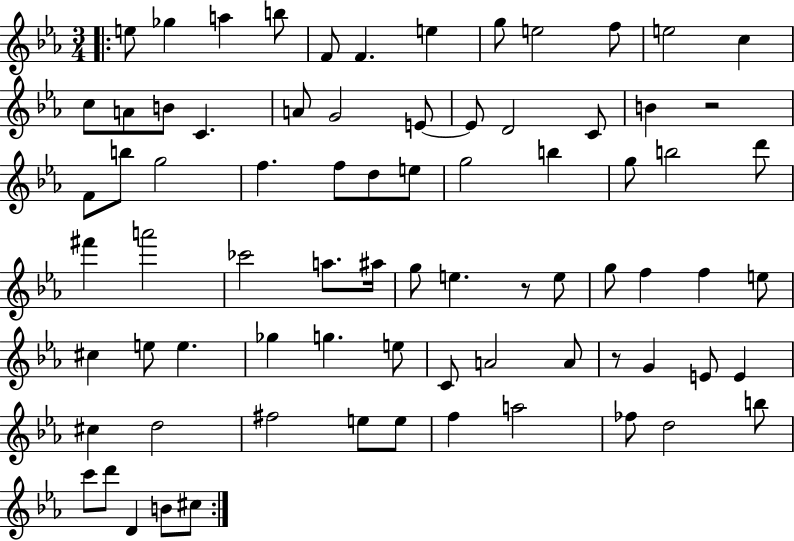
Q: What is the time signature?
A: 3/4